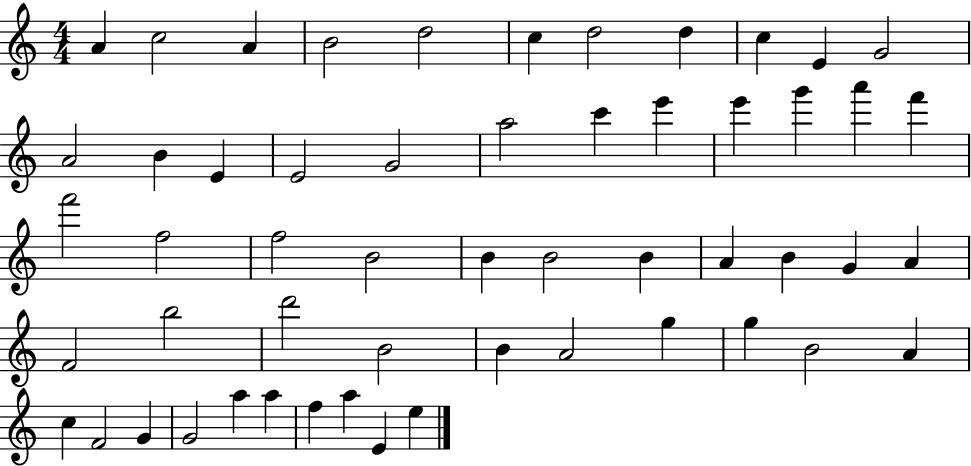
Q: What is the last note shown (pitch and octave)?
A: E5